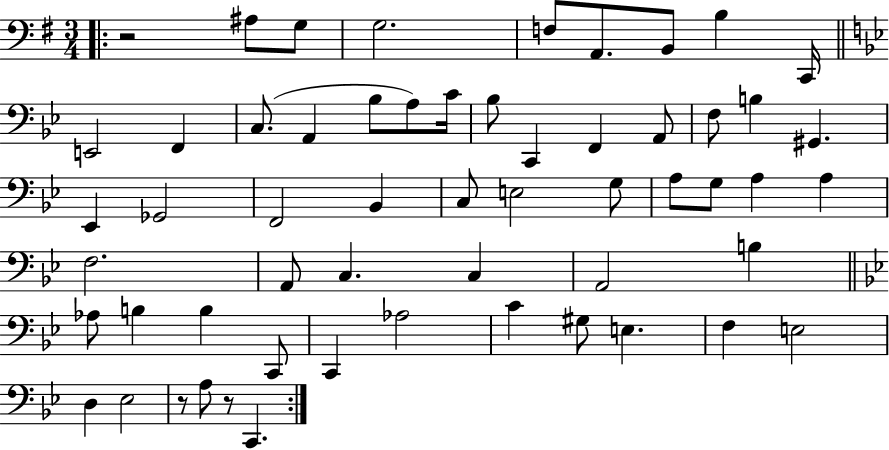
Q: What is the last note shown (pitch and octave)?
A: C2